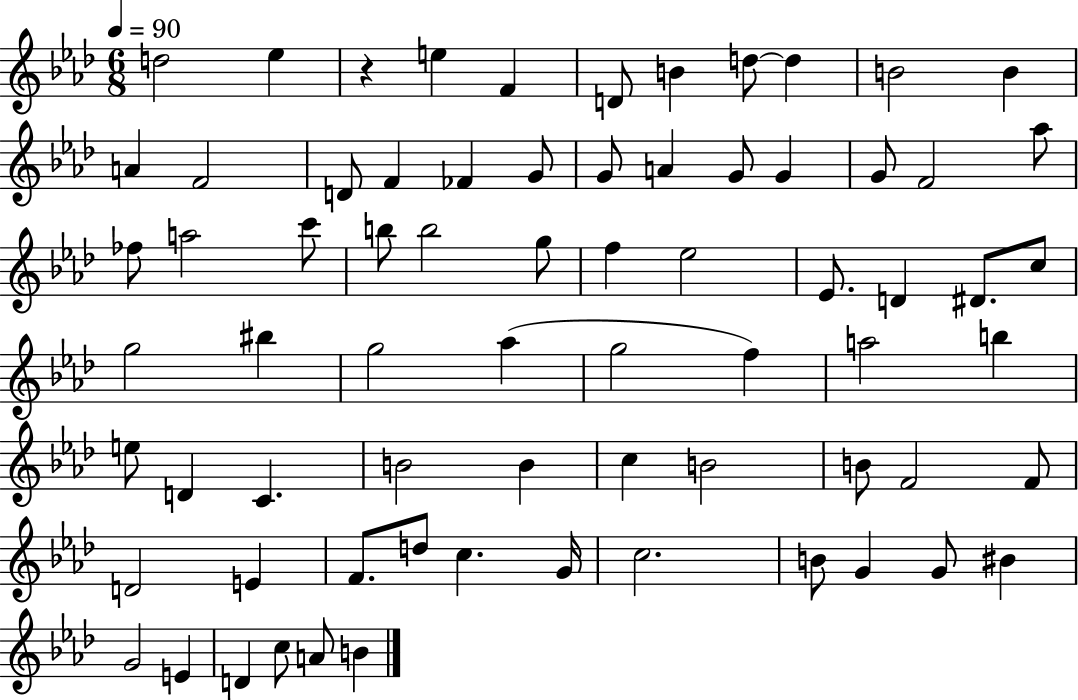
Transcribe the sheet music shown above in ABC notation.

X:1
T:
M:6/8
L:1/8
Q:1/4=90
K:Ab
=d4 e2 | z2 =e2 F2 | =D =B2 =d- =d2 | =B4 =B2 |
=A2 F4 | =D F2 _F2 G | G =A2 G G2 | G F4 a |
_f =a4 c' | =b =b4 g | f2 e4 | E3/2 =D2 ^D3/2 c |
g4 ^b2 | g4 (a2 | g4 f2) | =a4 =b2 |
=e =D2 C3 | =B4 =B2 | c2 =B4 | =B F4 F |
=D4 =E2 | F3/2 =d c3 G/2 | c6 | =B G2 G ^B2 |
G4 =E2 | =D2 c =A =B2 |]